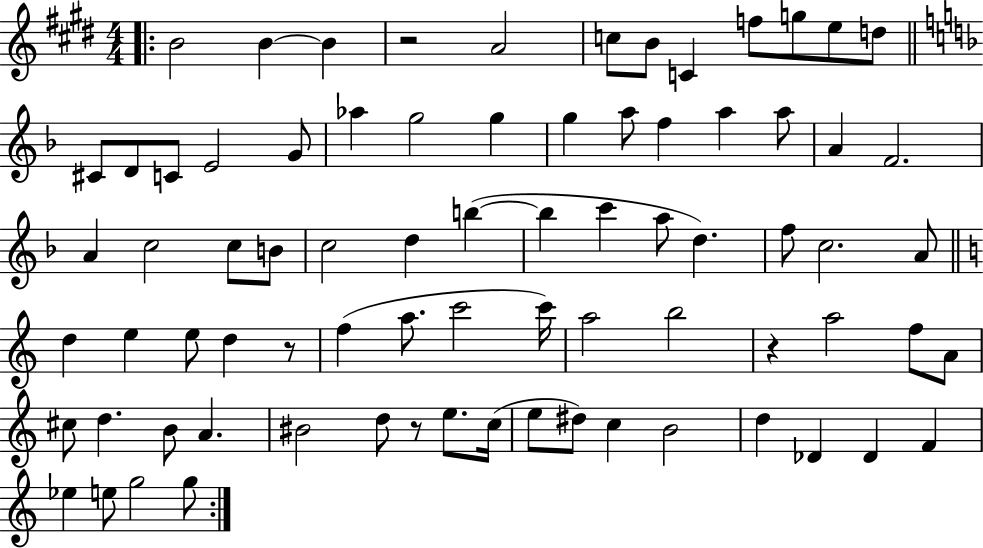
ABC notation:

X:1
T:
M:4/4
L:1/8
K:E
|: B4 B2- B2 | z4 A4 | =c B =C2 =f =g e =d ||
K:F
^C D =C E4 G | _a2 g4 g2 | g2 a f2 a2 a | A2 F6 |
A2 c4 c =B | c4 d2 (=b2- | =b2 c'2 a d3) | f c6 A ||
K:C
d2 e2 e d2 z | (f2 a3/2 c'4 c'/2) | a4 b4 | z2 a4 f A |
^c d3 B A3 | ^B4 d z e3/2 (c/2 | e ^d) c2 B4 | d2 _D2 _D2 F2 |
_e2 =e g4 g :|